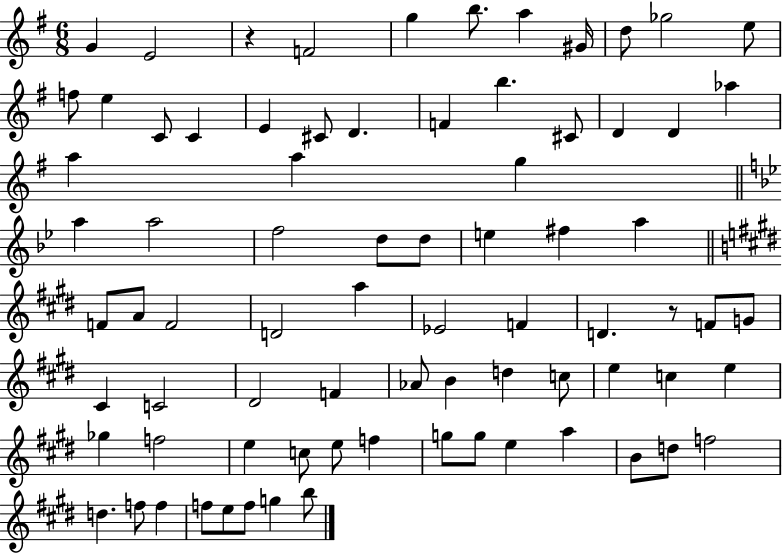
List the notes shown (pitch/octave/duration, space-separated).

G4/q E4/h R/q F4/h G5/q B5/e. A5/q G#4/s D5/e Gb5/h E5/e F5/e E5/q C4/e C4/q E4/q C#4/e D4/q. F4/q B5/q. C#4/e D4/q D4/q Ab5/q A5/q A5/q G5/q A5/q A5/h F5/h D5/e D5/e E5/q F#5/q A5/q F4/e A4/e F4/h D4/h A5/q Eb4/h F4/q D4/q. R/e F4/e G4/e C#4/q C4/h D#4/h F4/q Ab4/e B4/q D5/q C5/e E5/q C5/q E5/q Gb5/q F5/h E5/q C5/e E5/e F5/q G5/e G5/e E5/q A5/q B4/e D5/e F5/h D5/q. F5/e F5/q F5/e E5/e F5/e G5/q B5/e